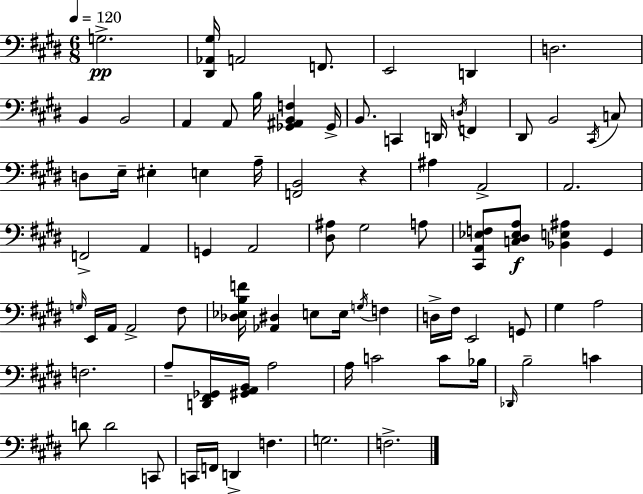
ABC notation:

X:1
T:
M:6/8
L:1/8
Q:1/4=120
K:E clef=bass
!pp!!accent!=G,6 | [D,,_A,,G,]/2 =A,,4 =F,,3/2 | E,,4 =D,,2 | =D,6 |
B,,2 B,,4 | A,,2 A,, B,/2 [_G,,^A,,B,,=F,]2 !accent!_G,,/2 | B,,3/2 =C,,2 =D,,/2 {/=D,/2} =F,,2 | D,, B,,4 {/C,,/2} =C, |
=D, !tenuto!E,/2 .^E,2 =E,2 !tenuto!A,/2 | [=F,,B,,]4 z2 | ^A,2 !accent!=A,,4 | A,,6 |
!accent!=F,,4 A,,2 | =G,,2 A,,4 | [D,^A,] G,4 =A, | [C,,A,,_E,=F,] !f![=C,D,_E,A,] [_B,,=E,^A,]2 G,,2 |
{=G,/2} E,,/2 A,,/2 !accent!A,,4 F, | [_D,_E,B,=F]/2 [_A,,^D,]2 =E, =E,/2 {/=G,/2} =F,2 | !accent!=D,/2 F,/2 E,,4 =G,, | G,2 A,4 |
=F,6 | !tenuto!A, [=D,,F,,_G,,]/2 [^G,,A,,B,,]/2 A,4 | A,/2 =C4 =C _B,/2 | {_D,,/2} !tenuto!B,4 =C2 |
=D =D4 =C,, | =C,,/2 =F,,/2 !accent!=D,,2 =F,3 | =G,6 | !accent!=F,6 |]